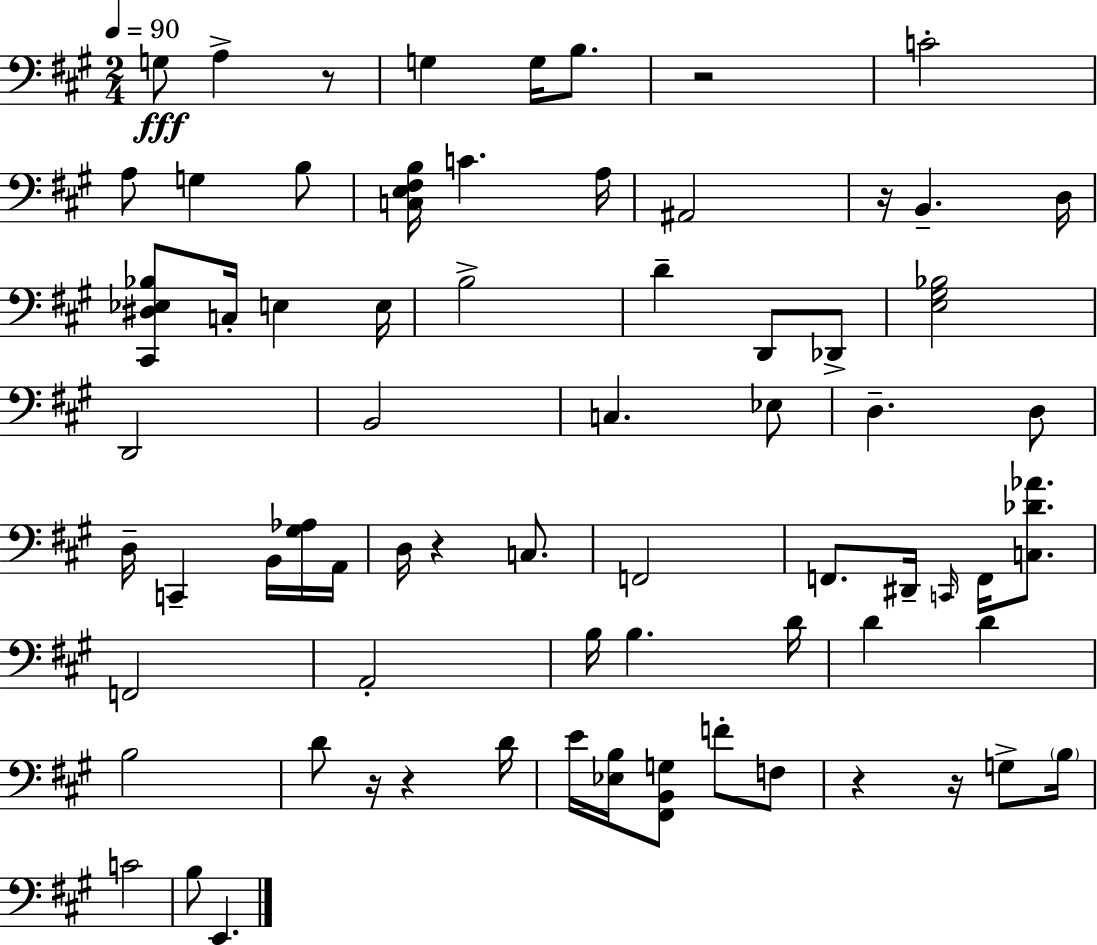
G3/e A3/q R/e G3/q G3/s B3/e. R/h C4/h A3/e G3/q B3/e [C3,E3,F#3,B3]/s C4/q. A3/s A#2/h R/s B2/q. D3/s [C#2,D#3,Eb3,Bb3]/e C3/s E3/q E3/s B3/h D4/q D2/e Db2/e [E3,G#3,Bb3]/h D2/h B2/h C3/q. Eb3/e D3/q. D3/e D3/s C2/q B2/s [G#3,Ab3]/s A2/s D3/s R/q C3/e. F2/h F2/e. D#2/s {C2/s} F2/s [C3,Db4,Ab4]/e. F2/h A2/h B3/s B3/q. D4/s D4/q D4/q B3/h D4/e R/s R/q D4/s E4/s [Eb3,B3]/s [F#2,B2,G3]/e F4/e F3/e R/q R/s G3/e B3/s C4/h B3/e E2/q.